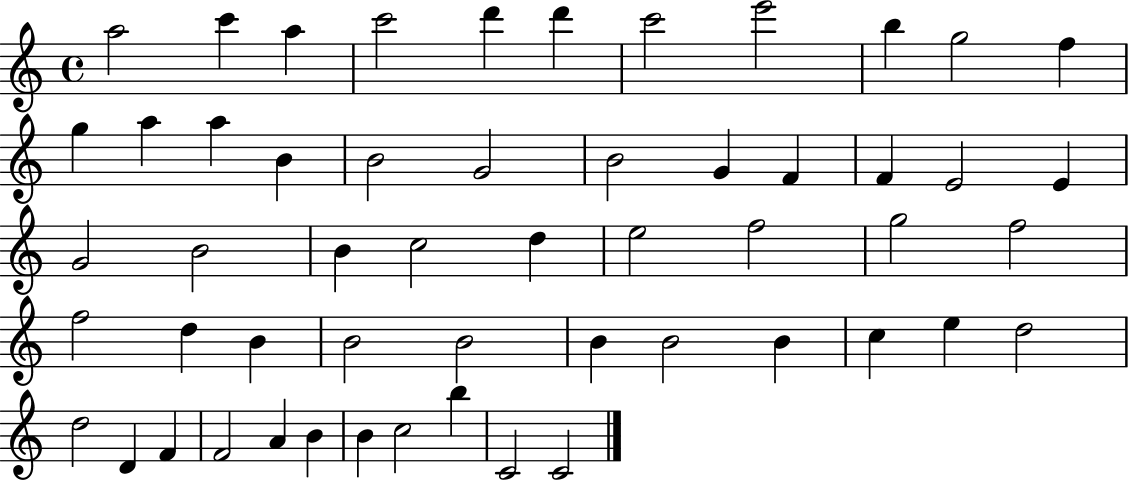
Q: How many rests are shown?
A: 0